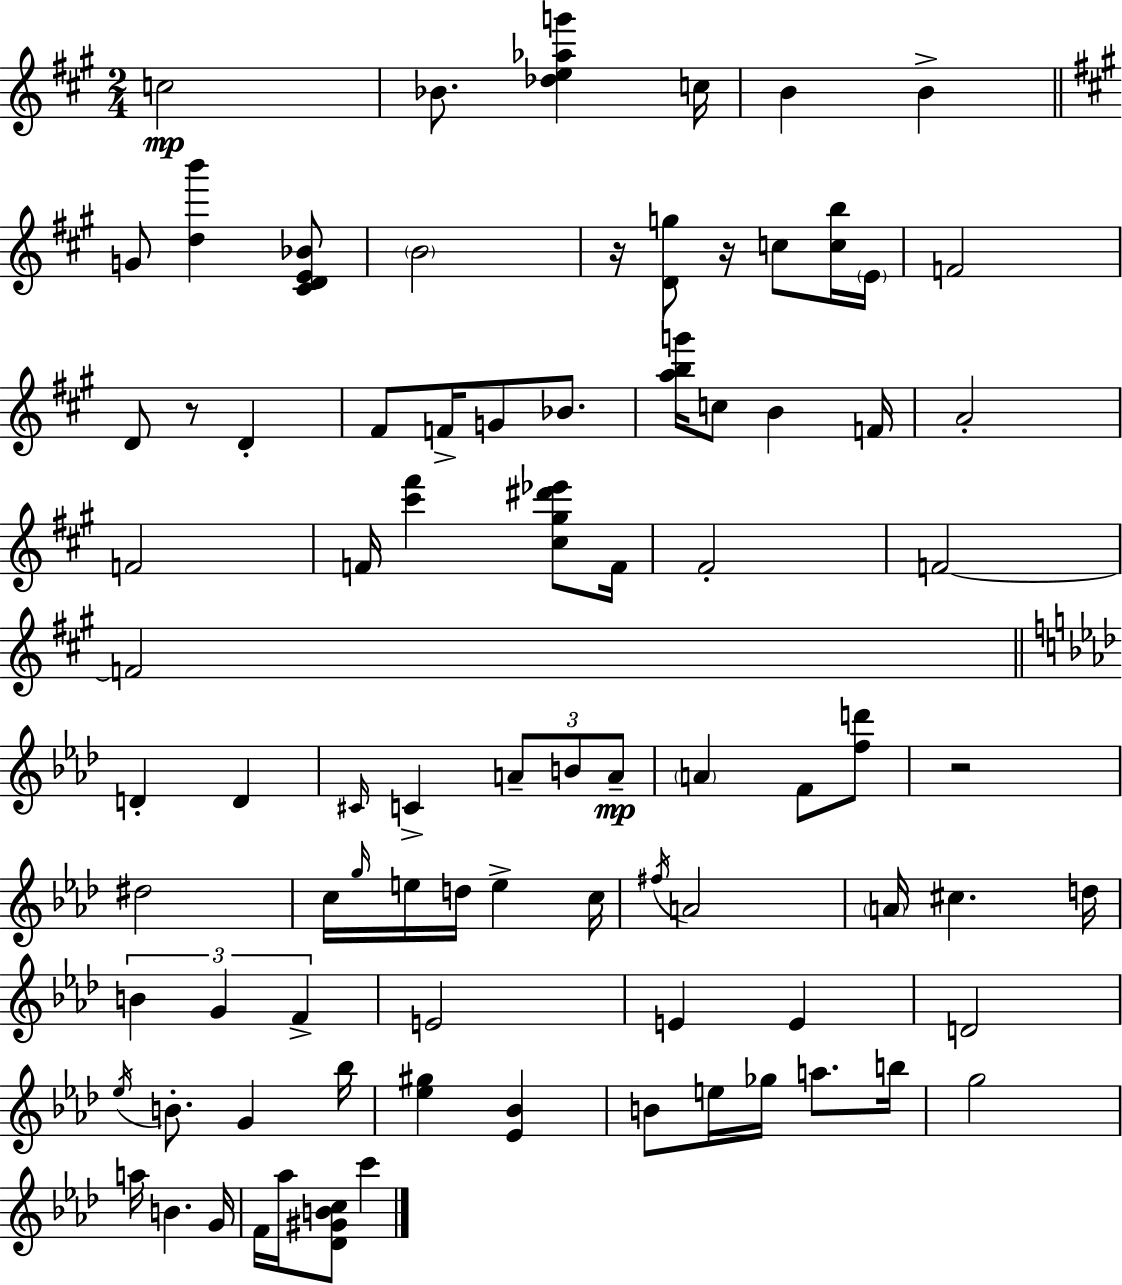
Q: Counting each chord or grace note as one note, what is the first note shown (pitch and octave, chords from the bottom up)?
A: C5